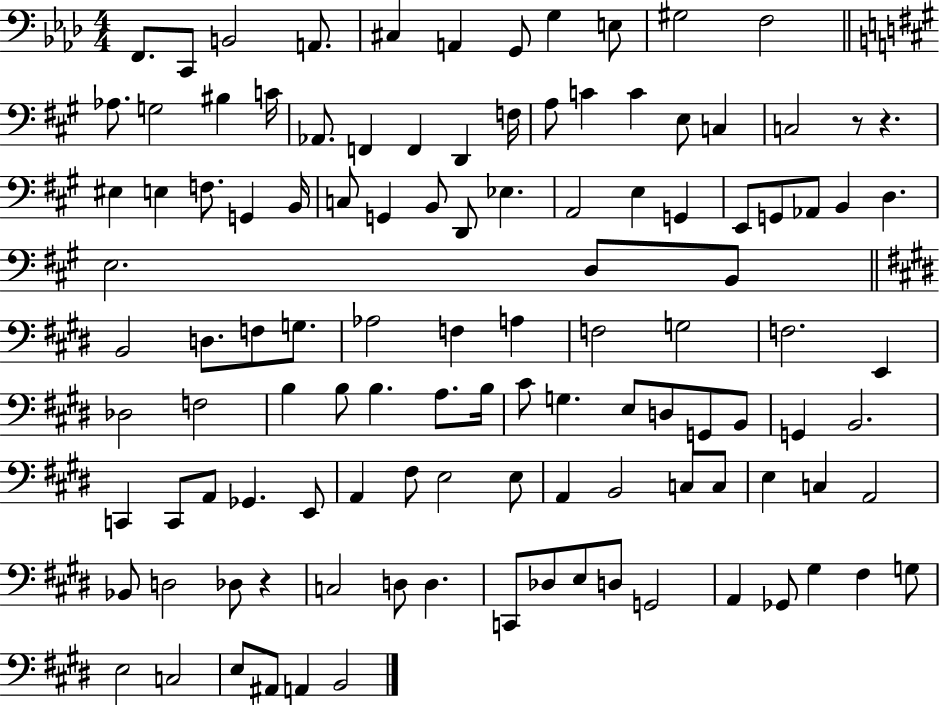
{
  \clef bass
  \numericTimeSignature
  \time 4/4
  \key aes \major
  f,8. c,8 b,2 a,8. | cis4 a,4 g,8 g4 e8 | gis2 f2 | \bar "||" \break \key a \major aes8. g2 bis4 c'16 | aes,8. f,4 f,4 d,4 f16 | a8 c'4 c'4 e8 c4 | c2 r8 r4. | \break eis4 e4 f8. g,4 b,16 | c8 g,4 b,8 d,8 ees4. | a,2 e4 g,4 | e,8 g,8 aes,8 b,4 d4. | \break e2. d8 b,8 | \bar "||" \break \key e \major b,2 d8. f8 g8. | aes2 f4 a4 | f2 g2 | f2. e,4 | \break des2 f2 | b4 b8 b4. a8. b16 | cis'8 g4. e8 d8 g,8 b,8 | g,4 b,2. | \break c,4 c,8 a,8 ges,4. e,8 | a,4 fis8 e2 e8 | a,4 b,2 c8 c8 | e4 c4 a,2 | \break bes,8 d2 des8 r4 | c2 d8 d4. | c,8 des8 e8 d8 g,2 | a,4 ges,8 gis4 fis4 g8 | \break e2 c2 | e8 ais,8 a,4 b,2 | \bar "|."
}